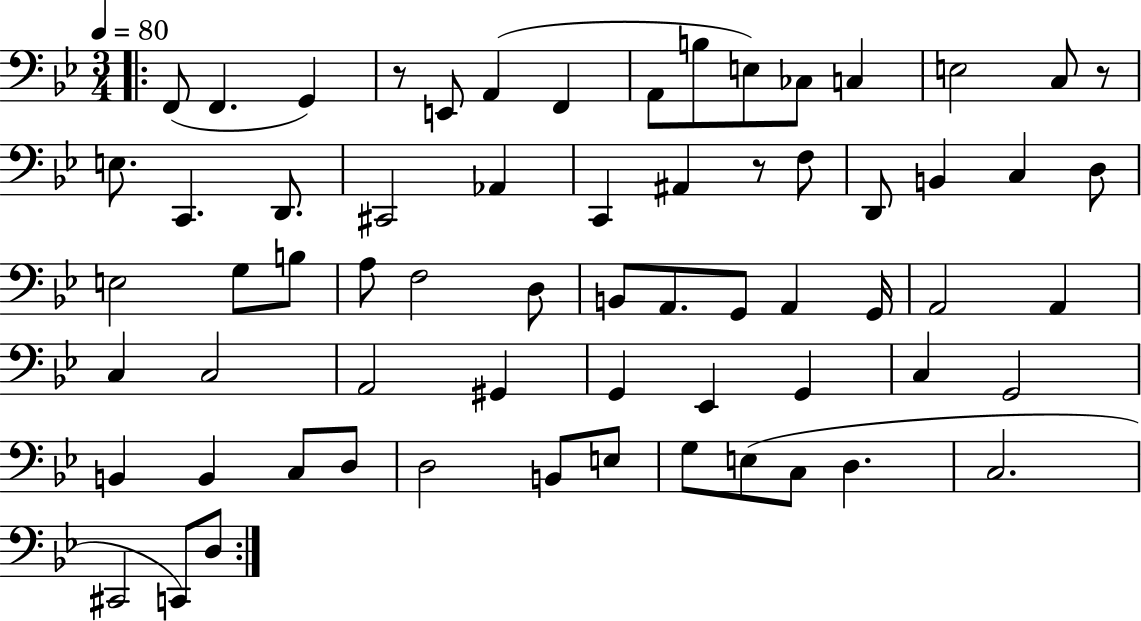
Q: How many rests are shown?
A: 3